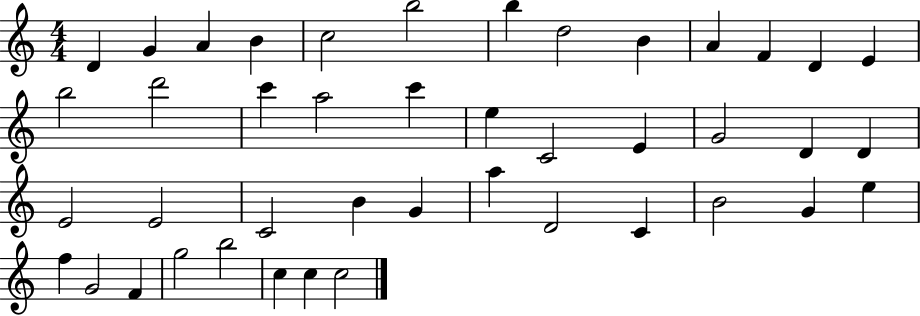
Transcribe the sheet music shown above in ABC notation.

X:1
T:
M:4/4
L:1/8
K:C
D2 G2 A2 B2 | c4 b4 | b2 d4 B2 | A2 F2 D2 E2 |
b4 d'4 | c'2 a4 c'2 | e2 C4 E2 | G4 D2 D2 |
E4 E4 | C4 B2 G2 | a2 D4 C2 | B4 G2 e2 |
f2 G4 F2 | g4 b4 | c2 c2 c4 |]